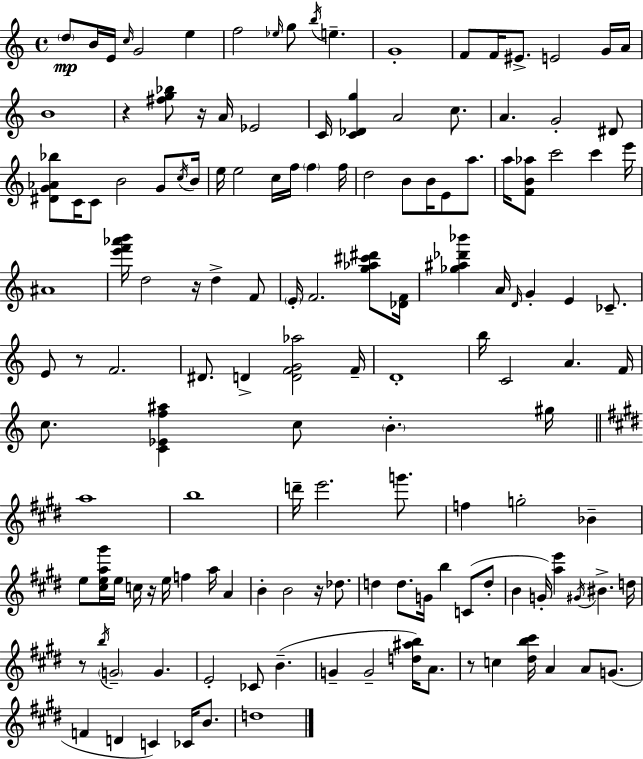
X:1
T:
M:C
L:1/8
K:C
!mp!d B/2 E/2 {c/2} G4 e2 | f4 {_e/2} g {/b/2} !tenuto!=e3 | .G8 | F F/2 !accent!^E3/2 =E4 G/2 A/2 |
B8 | z2 [^fg_b] z/2 A/2 _E4 | C/2 [C_Dg]2 A4 c3/2 | A3 .G4 ^D |
[^DG_A_b] C/2 C =B4 G {/c/2} =B/2 | e/2 e4 c/2 f/2 f2 f/2 | d4 B B/2 E a3/2 | a/2 [FB_a] c'4 c'2 e'/2 |
^A8 | [e'f'_a'b']/2 d4 z/2 !accent!d2 F | .E/2 F6 [g_a^c'^d'] [_DF]/2 | [_g^a_d'_b']2 =A/2 {=D/2} .=G2 E2 !tenuto!_C3/2 |
E z F6 | ^D3/2 !accent!=D2 [=DFG_a]4 !tenuto!F/2 | .D8 | b/2 C4 A3 F/2 |
c3/2 [C_Ef^a]2 c .B3 ^g/2 ||
K:E
a8 | b8 | !tenuto!=d'/2 e'6 =g'3/2 | =f2 .=g4 !tenuto!_B2 |
e [ceag']/2 e/2 =c/2 z/2 e/2 =f2 a/2 A2 | .B2 B4 z/2 _d3/2 | =d2 =d3/2 =G/2 b2 (=C .=d | B2 .=G/2) [ae']2 {/^G/2} !accent!^B3 =d/2 |
z {/b/2} !tenuto!=G4 =G3 | .E4 _C (!tenuto!B3 | !tenuto!=G2 !tenuto!=G4 [=d^ab]/2) =A3/2 | z =c2 [db^c']/2 A2 A (=G3/2 |
=F2 =D2 =C2) _C/2 B3/2 | =d8 |]